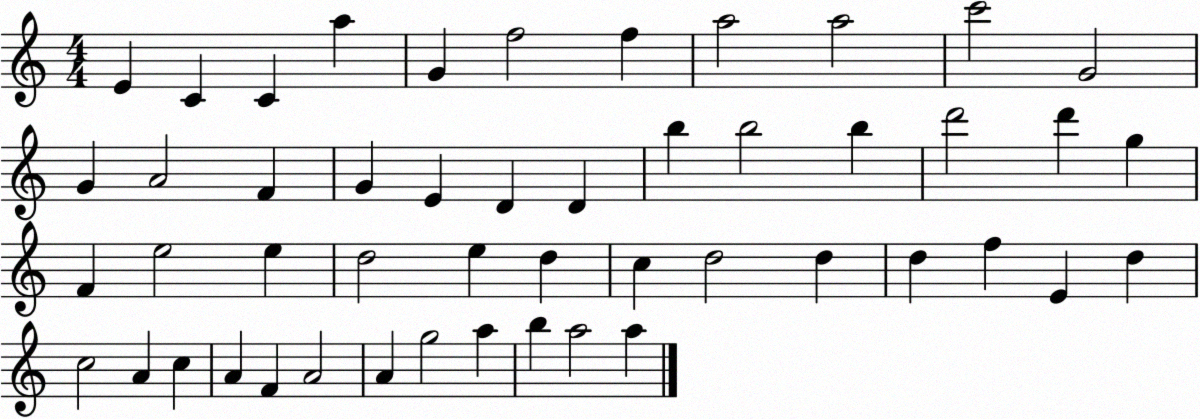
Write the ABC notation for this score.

X:1
T:
M:4/4
L:1/8
K:C
E2 C2 C2 a2 | G2 f4 f2 | a4 a4 | c'4 G4 |
G2 A4 F2 | G2 E2 D2 D2 | b2 b4 b2 | d'4 d'2 g2 |
F2 e4 e2 | d4 e2 d2 | c2 d4 d2 | d2 f2 E2 d2 |
c4 A2 c2 | A2 F2 A4 | A2 g4 a2 | b2 a4 a2 |]